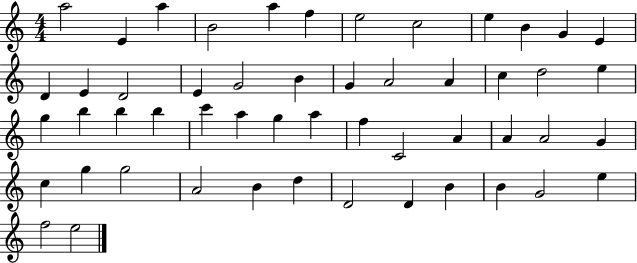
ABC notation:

X:1
T:
M:4/4
L:1/8
K:C
a4 E2 a2 | B4 a2 f2 | e4 c4 | e2 B2 G2 E2 |
D2 E2 D4 | E2 G4 B2 | G2 A4 A2 | c2 d4 e2 |
g2 b2 b2 b2 | c'2 a2 g2 a2 | f2 C4 A2 | A2 A4 G2 |
c2 g2 g4 | A4 B2 d2 | D4 D2 B2 | B2 G4 e2 |
f4 e4 |]